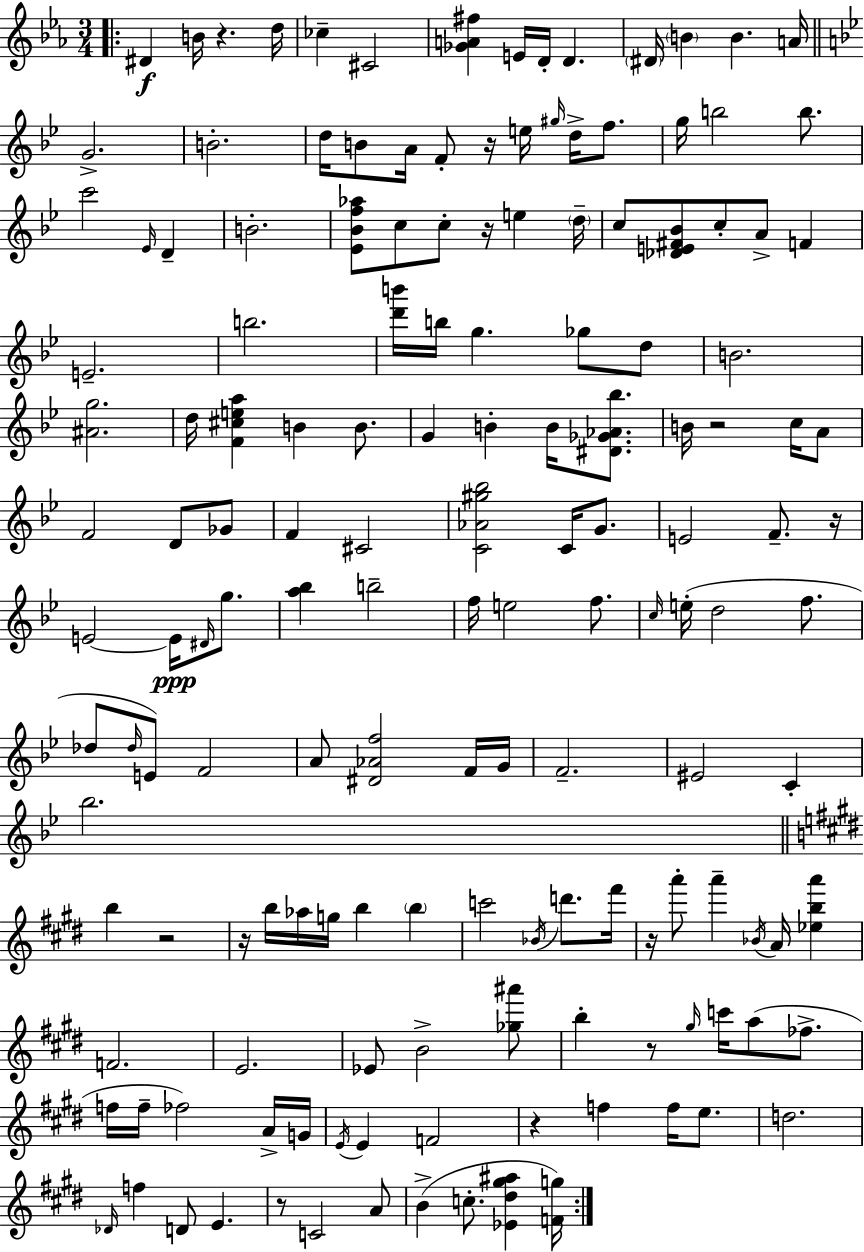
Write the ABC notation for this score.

X:1
T:
M:3/4
L:1/8
K:Eb
|: !f!^D2 =B/2 z3 =d/2 | !tenuto!_c2 ^C4 | [_G=A^f]2 =E/2 .D/2 D3 | ^D/2 =B2 =B3 =A/2 ||
K:Gm
!accent!G6 | .=B6 | d/2 =B A/2 .F z/2 =e/2 {^g/2} !accent!d/2 f3/2 | g/2 =b4 =b3/2 |
c'4 {E/2} !tenuto!D2 | .=B6 | [EBf_a] c .c z/2 =e2 !tenuto!d/2 | c [_D=E^FB] .c !accent!A =F2 |
!tenuto!=E6 | =b6 | [d'=b']/2 =b/2 g3 _g d | =B6 |
[^Ag]6 | d/2 [F^c=ea]2 =B2 =B3/2 | G2 .=B2 =B/2 [^D_G_A_b]3/2 | =B/2 z4 c/2 A |
F4 D _G | F2 ^C4 | [C_A^gb]4 C/2 =G3/2 | =E4 !tenuto!F3/2 z/2 |
=E4- !ppp!=E/2 {^D/2} g3/2 | [ab]2 !tenuto!=b4 | f/2 =e4 f3/2 | {c/2} (.=e/2 d4 f3/2 |
_d {_d/2} =E) F4 | A [^D_Af]4 F/2 G/2 | !tenuto!F6 | ^E4 .C2 |
b6 ||
K:E
b2 z4 | z/2 b/2 _a/2 =g/2 b2 b2 | =c'4 {/_B/2} =d'3/2 f'/2 | z/2 .a' !tenuto!a'2 {/_B/2} A/2 [_e=ba']2 |
=F6 | E6 | _E !accent!B4 [_g^a'] | .b2 z {g/2} =c'/2 (a !accent!_f3/2 |
=f/2 !tenuto!=f/2 _f4) !accent!A/2 =G/2 | {/E/2} E2 =F4 | z2 =f2 =f/2 e3/2 | =d6 |
{_D/2} =f2 =D E3 | z =C4 A | (!accent!B2 .=c3/2 [_Edg^a]2 [=F=g]/2) :|